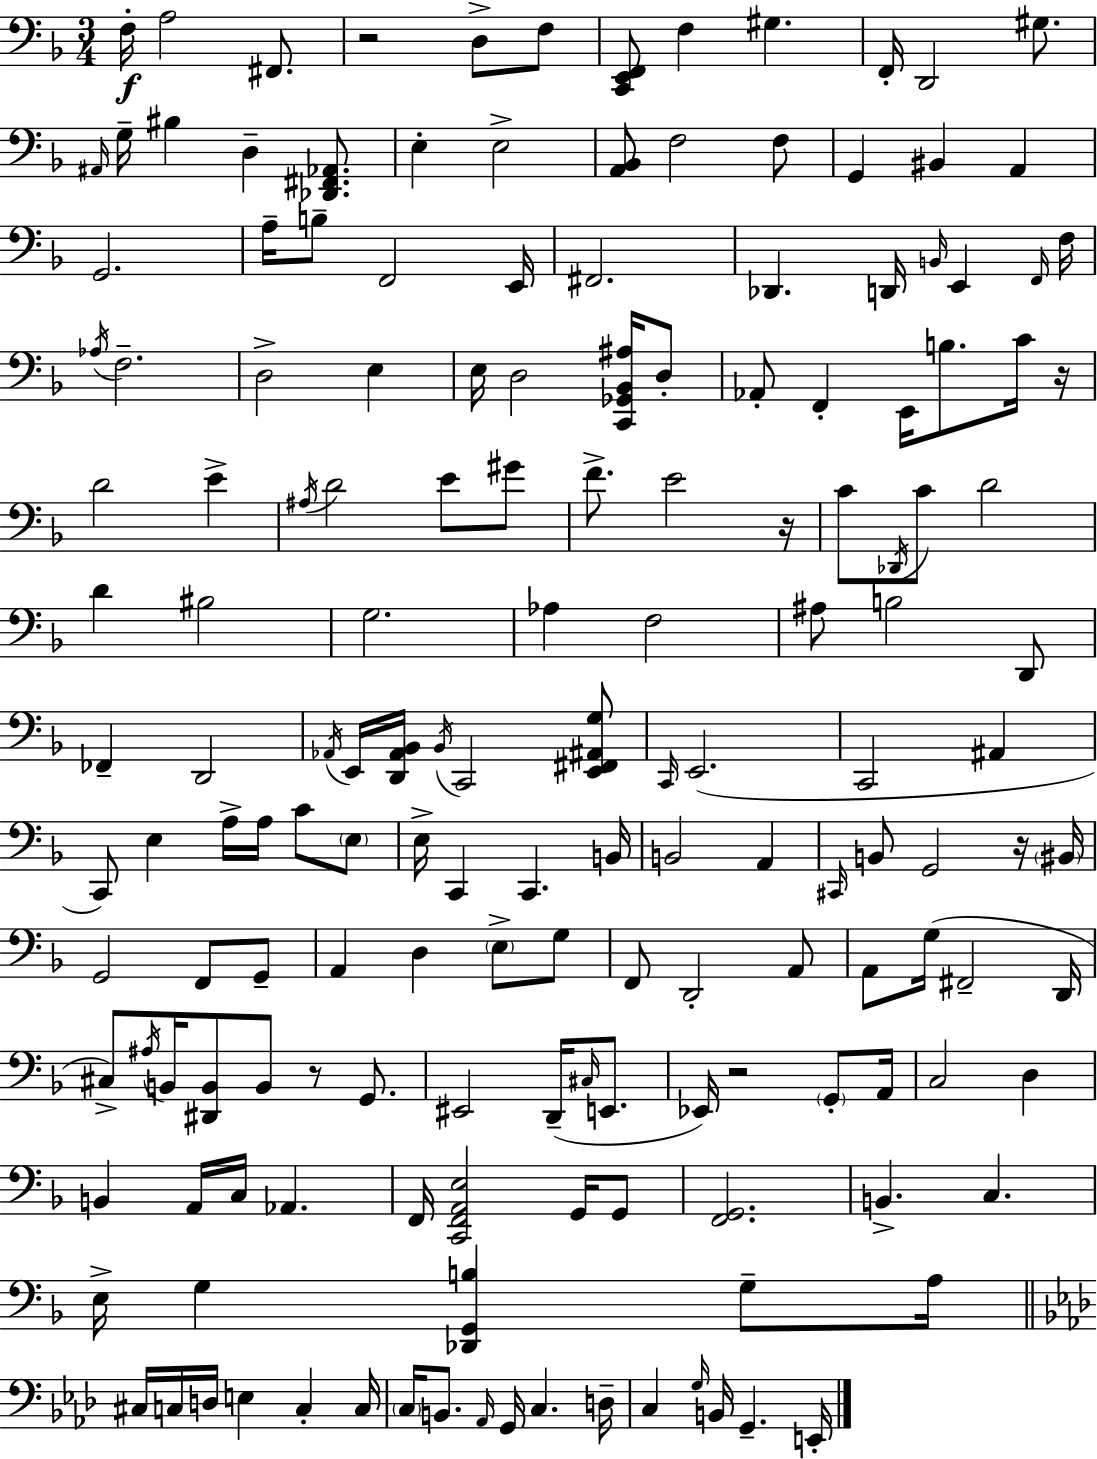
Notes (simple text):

F3/s A3/h F#2/e. R/h D3/e F3/e [C2,E2,F2]/e F3/q G#3/q. F2/s D2/h G#3/e. {A#2/s} G3/s B#3/q D3/q [Db2,F#2,Ab2]/e. E3/q E3/h [A2,Bb2]/e F3/h F3/e G2/q B#2/q A2/q G2/h. A3/s B3/e F2/h E2/s F#2/h. Db2/q. D2/s {B2/s} E2/q {F2/s} F3/s {Ab3/s} F3/h. D3/h E3/q E3/s D3/h [C2,Gb2,Bb2,A#3]/s D3/e Ab2/e F2/q E2/s B3/e. C4/s R/s D4/h E4/q {A#3/s} D4/h E4/e G#4/e F4/e. E4/h R/s C4/e {Db2/s} C4/e D4/h D4/q B#3/h G3/h. Ab3/q F3/h A#3/e B3/h D2/e Fb2/q D2/h {Ab2/s} E2/s [D2,Ab2,Bb2]/s {Bb2/s} C2/h [E2,F#2,A#2,G3]/e {C2/s} E2/h. C2/h A#2/q C2/e E3/q A3/s A3/s C4/e E3/e E3/s C2/q C2/q. B2/s B2/h A2/q {C#2/s} B2/e G2/h R/s B#2/s G2/h F2/e G2/e A2/q D3/q E3/e G3/e F2/e D2/h A2/e A2/e G3/s F#2/h D2/s C#3/e {A#3/s} B2/s [D#2,B2]/e B2/e R/e G2/e. E#2/h D2/s {C#3/s} E2/e. Eb2/s R/h G2/e A2/s C3/h D3/q B2/q A2/s C3/s Ab2/q. F2/s [C2,F2,A2,E3]/h G2/s G2/e [F2,G2]/h. B2/q. C3/q. E3/s G3/q [Db2,G2,B3]/q G3/e A3/s C#3/s C3/s D3/s E3/q C3/q C3/s C3/s B2/e. {Ab2/s} G2/s C3/q. D3/s C3/q {G3/s} B2/s G2/q. E2/s